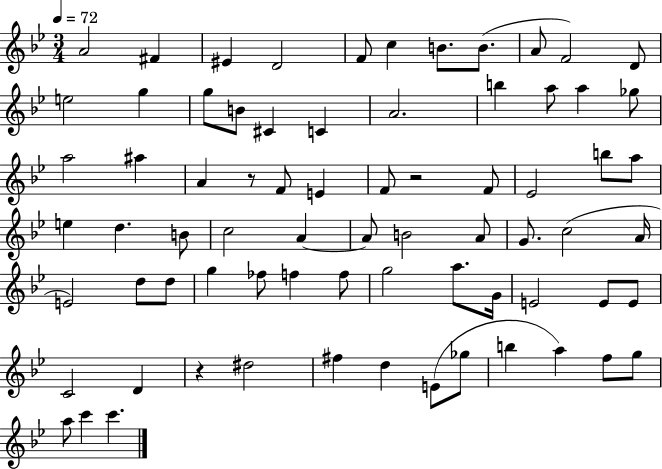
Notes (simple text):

A4/h F#4/q E#4/q D4/h F4/e C5/q B4/e. B4/e. A4/e F4/h D4/e E5/h G5/q G5/e B4/e C#4/q C4/q A4/h. B5/q A5/e A5/q Gb5/e A5/h A#5/q A4/q R/e F4/e E4/q F4/e R/h F4/e Eb4/h B5/e A5/e E5/q D5/q. B4/e C5/h A4/q A4/e B4/h A4/e G4/e. C5/h A4/s E4/h D5/e D5/e G5/q Fb5/e F5/q F5/e G5/h A5/e. G4/s E4/h E4/e E4/e C4/h D4/q R/q D#5/h F#5/q D5/q E4/e Gb5/e B5/q A5/q F5/e G5/e A5/e C6/q C6/q.